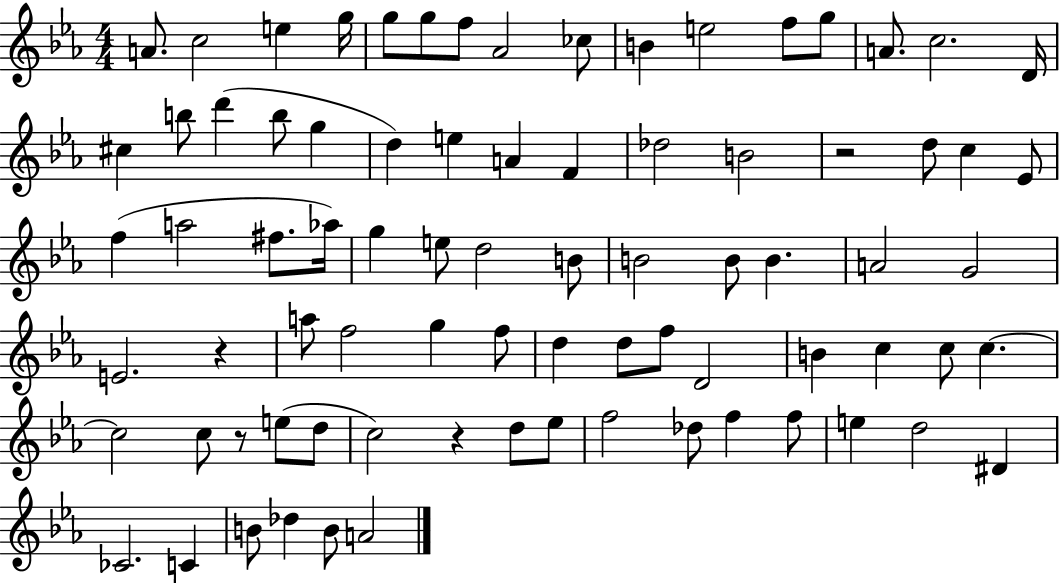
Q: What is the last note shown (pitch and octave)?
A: A4